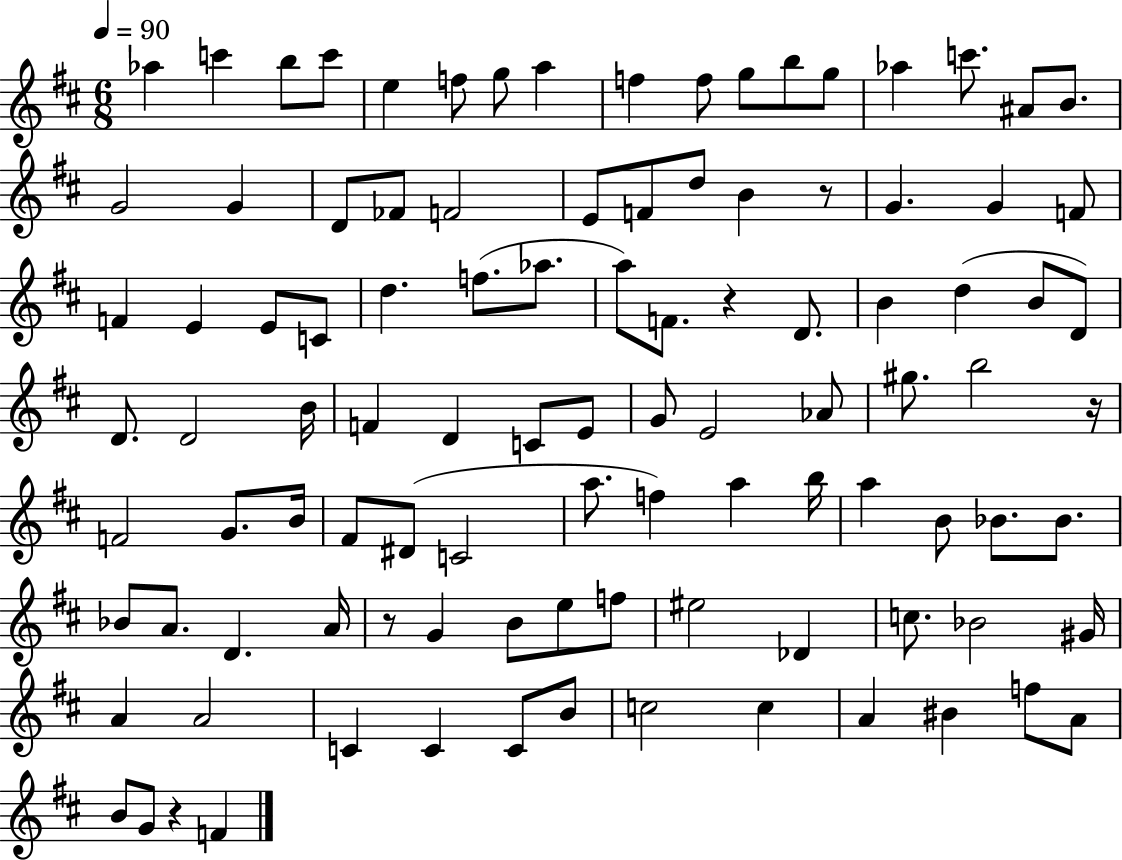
X:1
T:
M:6/8
L:1/8
Q:1/4=90
K:D
_a2 =c'2 b =c' | e2 =f g a2 | =f2 =f g b g | _a2 =c'3/2 ^A B3/2 |
G4 G2 | D _F =F4 | E =F d B2 z | G3 G2 =F |
=F2 E2 E =C | d3 (=f3/2 _a3/2 | a) =F3/2 z2 D3/2 | B2 (d2 B D) |
D3/2 D4 B/2 | =F2 D2 =C E | G E4 _A | ^g3/2 b4 z/2 |
=F4 G3/2 B/2 | F (^D =C4 | a3/2 =f2) a2 b/2 | a2 B _B3/2 _B3/2 |
_B A3/2 D3 A/2 | z G2 B e =f | ^e4 _D2 | =c3/2 _B4 ^G/2 |
A2 A4 | =C2 =C2 =C B | =c4 =c2 | A2 ^B2 =f A |
B G z2 =F2 |]